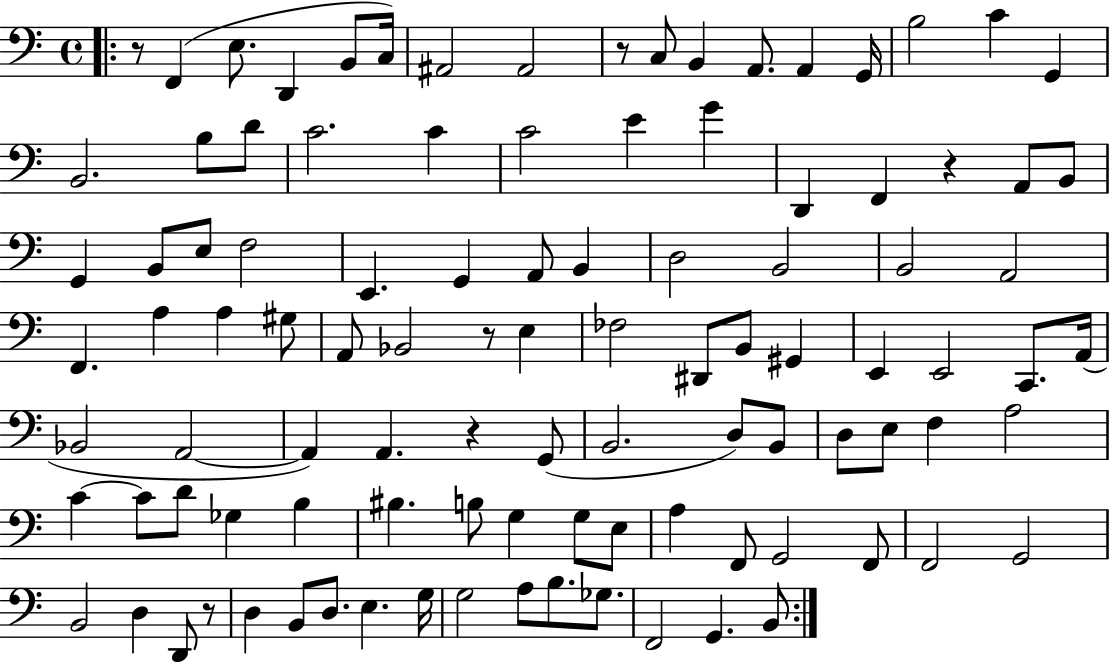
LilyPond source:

{
  \clef bass
  \time 4/4
  \defaultTimeSignature
  \key c \major
  \repeat volta 2 { \bar ".|:" r8 f,4( e8. d,4 b,8 c16) | ais,2 ais,2 | r8 c8 b,4 a,8. a,4 g,16 | b2 c'4 g,4 | \break b,2. b8 d'8 | c'2. c'4 | c'2 e'4 g'4 | d,4 f,4 r4 a,8 b,8 | \break g,4 b,8 e8 f2 | e,4. g,4 a,8 b,4 | d2 b,2 | b,2 a,2 | \break f,4. a4 a4 gis8 | a,8 bes,2 r8 e4 | fes2 dis,8 b,8 gis,4 | e,4 e,2 c,8. a,16( | \break bes,2 a,2~ | a,4) a,4. r4 g,8( | b,2. d8) b,8 | d8 e8 f4 a2 | \break c'4~ c'8 d'8 ges4 b4 | bis4. b8 g4 g8 e8 | a4 f,8 g,2 f,8 | f,2 g,2 | \break b,2 d4 d,8 r8 | d4 b,8 d8. e4. g16 | g2 a8 b8. ges8. | f,2 g,4. b,8 | \break }
}